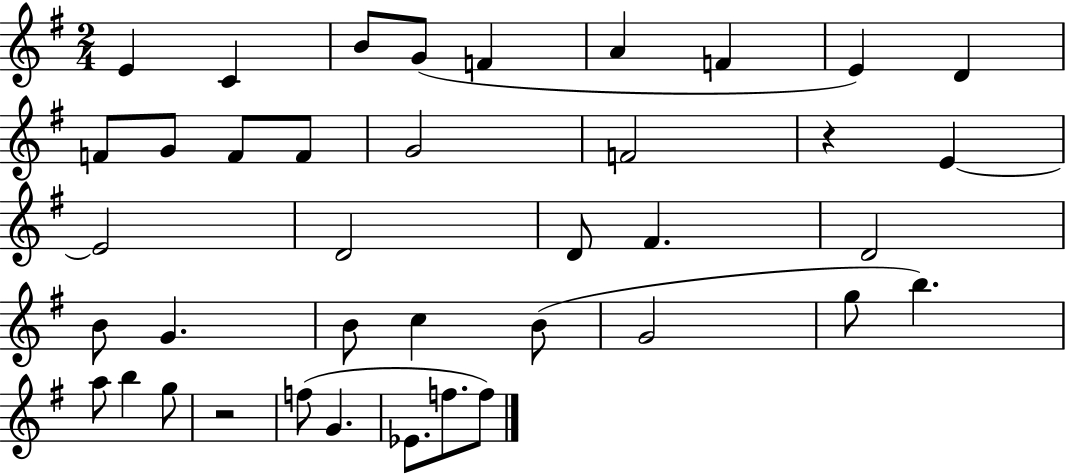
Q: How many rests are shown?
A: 2